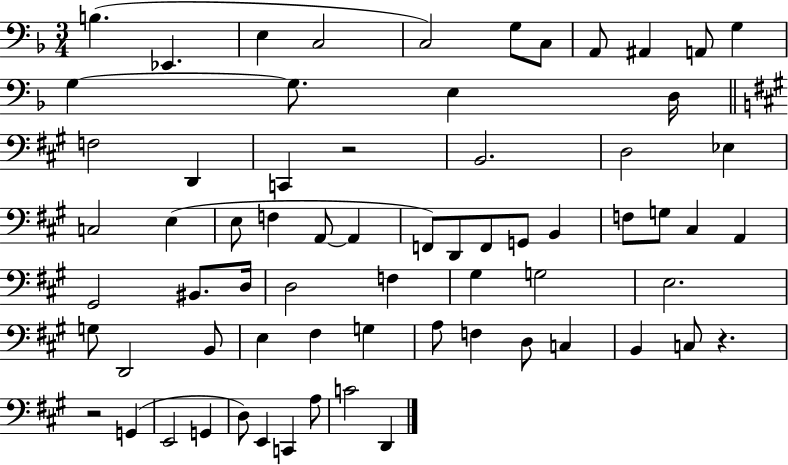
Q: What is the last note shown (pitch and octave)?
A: D2